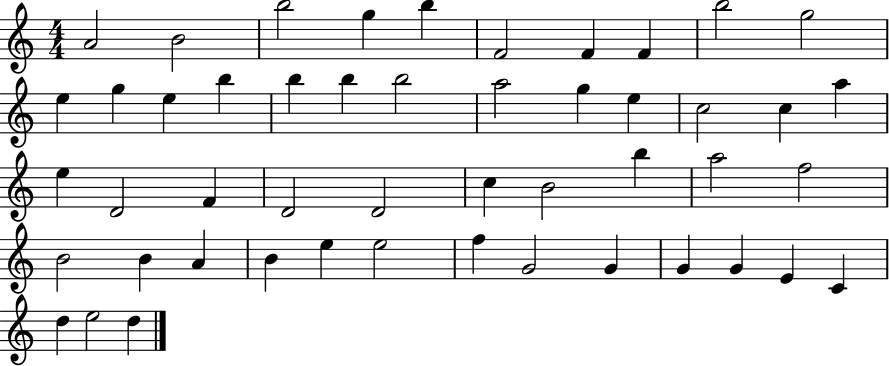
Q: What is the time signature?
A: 4/4